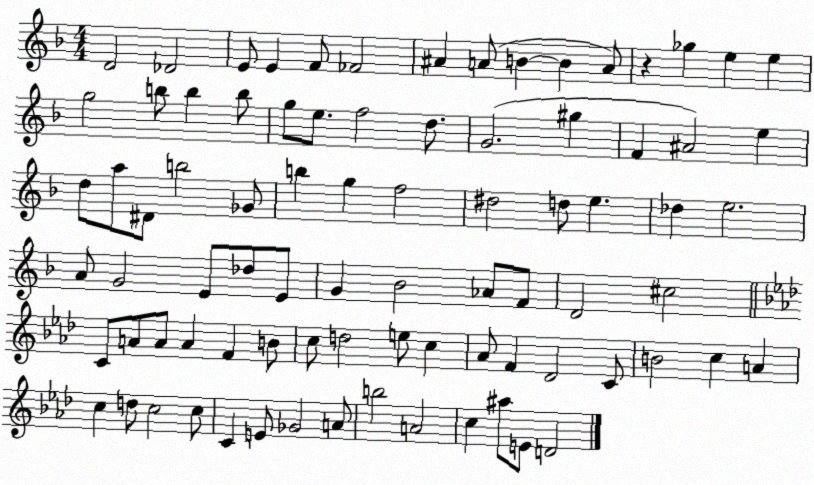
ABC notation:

X:1
T:
M:4/4
L:1/8
K:F
D4 _D4 | E E2 F _F4 | ^A2 (=A =B2- =B2 =A) | z2 _g2 e2 e2 |
g4 =b =b2 =b | g e3/2 f4 d3/2 | (G6 ^g2 | F2 ^A4) e2 |
d a ^D =b4 _G | =b2 g2 f4 | ^d4 =d e3 | _d2 e6 |
A G4 E _d E | G2 B4 _A F | D4 ^c4 ||
K:Ab
C =A =A =A2 F2 =B | c =d4 =e c2 | A F2 D4 C | =B4 c2 =A2 |
c2 =d c4 c | C2 =E _G4 =A | =b4 =A4 | c2 ^a =E =D4 |]